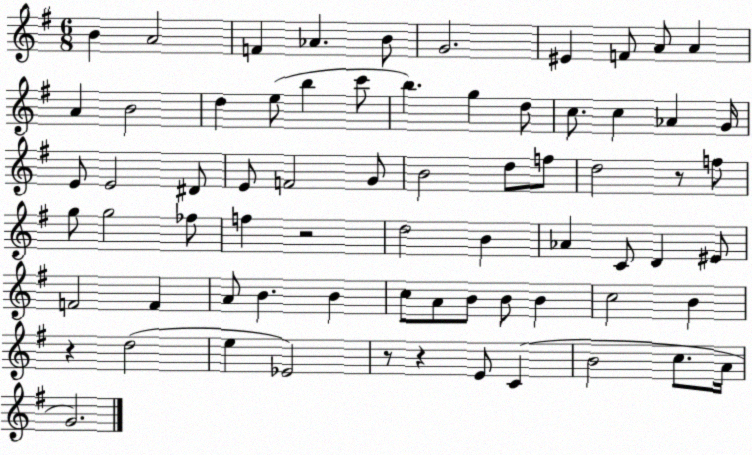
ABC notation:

X:1
T:
M:6/8
L:1/8
K:G
B2 A4 | =F2 _A3 B | G6 | ^E2 =F A A2 |
A2 B4 | d2 (e b2 c' | b3) g2 d | c3/2 c2 _A2 G/2 |
E E4 ^D | E =F4 G | B4 d =f | d4 z =f |
g g4 _f | =f2 z4 | d4 B2 | _A2 C D2 ^E |
=F4 =F2 | A B3 B2 | c A B B B2 | c4 B2 |
z2 (d4 | e2 _E4) | z z2 E (C2 | B4 c3/2 A/2 |
G6) |]